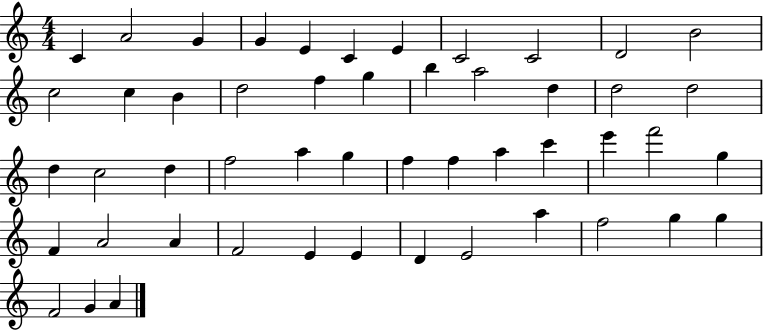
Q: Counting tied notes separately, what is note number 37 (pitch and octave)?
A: A4